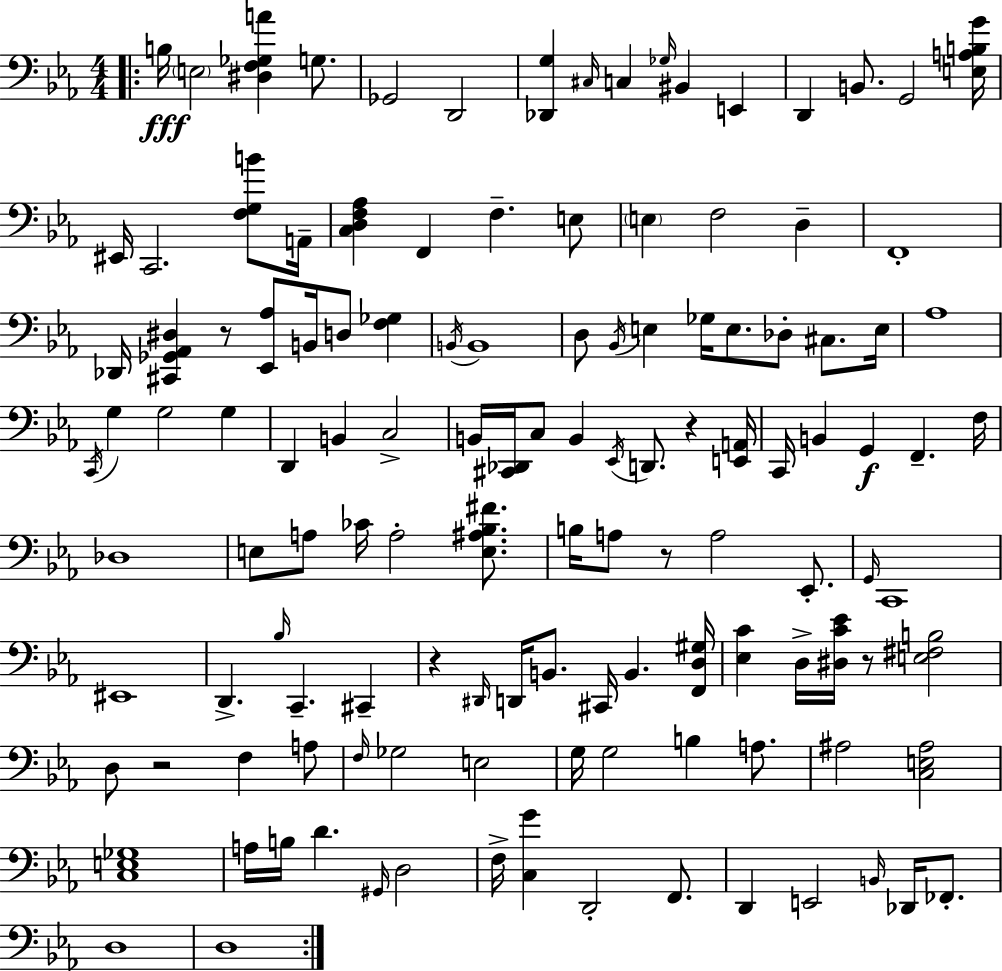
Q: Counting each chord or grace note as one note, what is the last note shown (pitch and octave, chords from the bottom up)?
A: D3